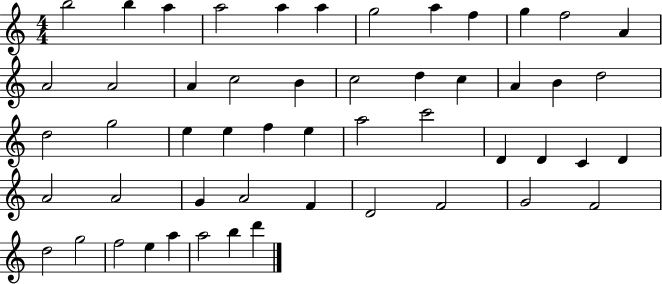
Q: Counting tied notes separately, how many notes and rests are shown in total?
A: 52